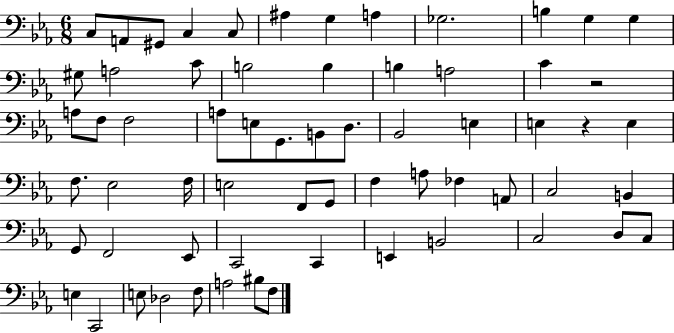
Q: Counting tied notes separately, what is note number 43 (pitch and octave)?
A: C3